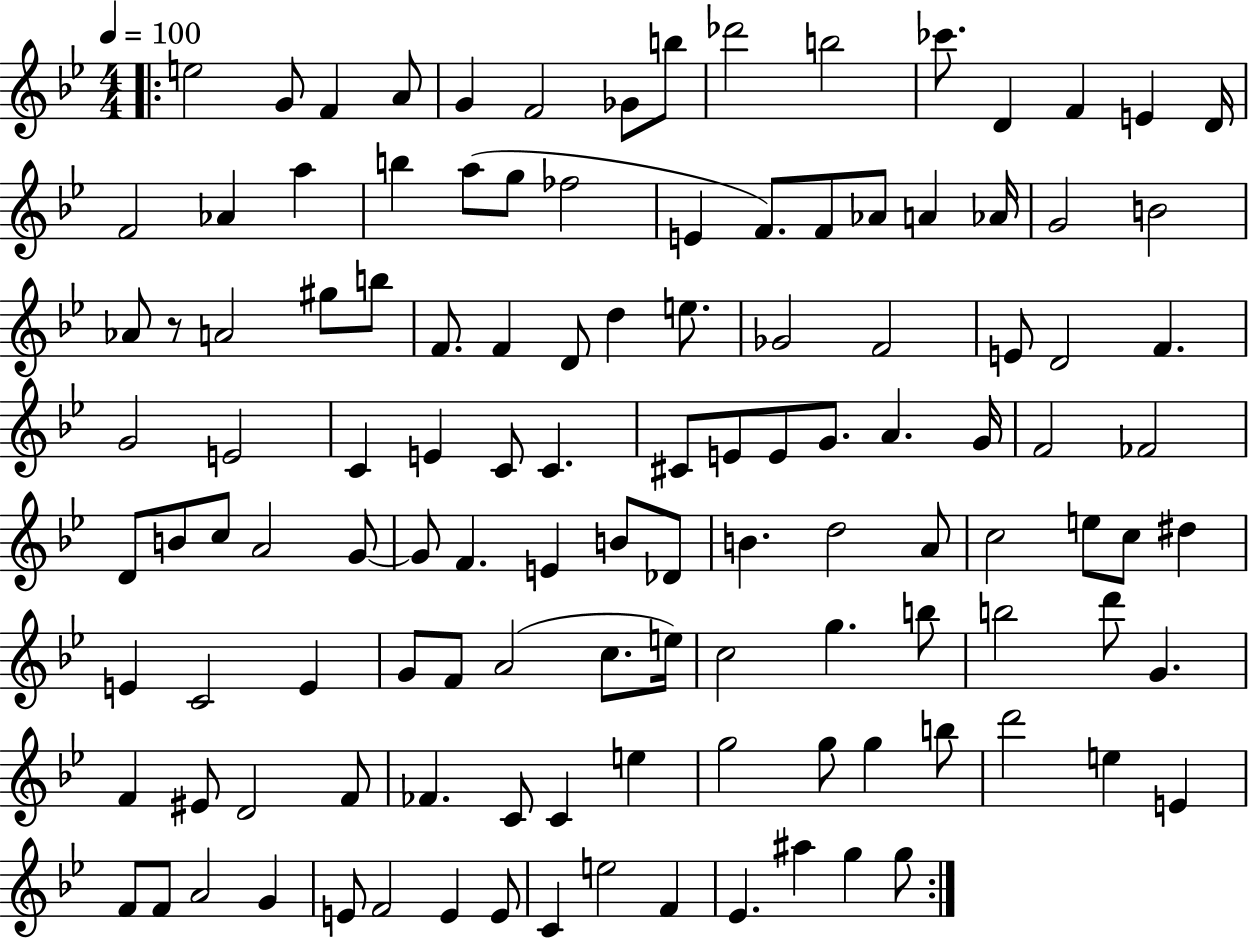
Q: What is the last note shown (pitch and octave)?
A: G5